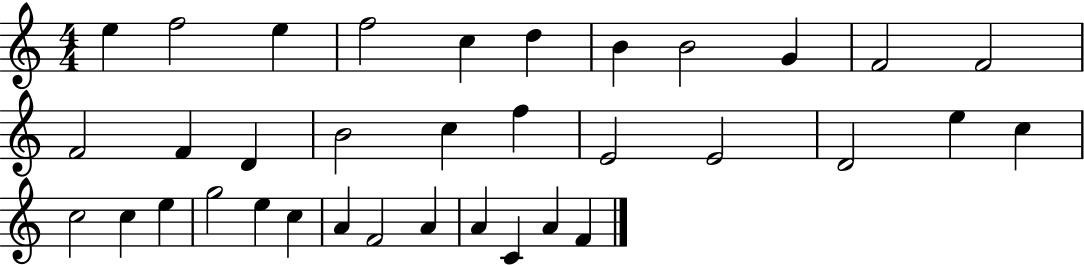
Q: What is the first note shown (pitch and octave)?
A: E5